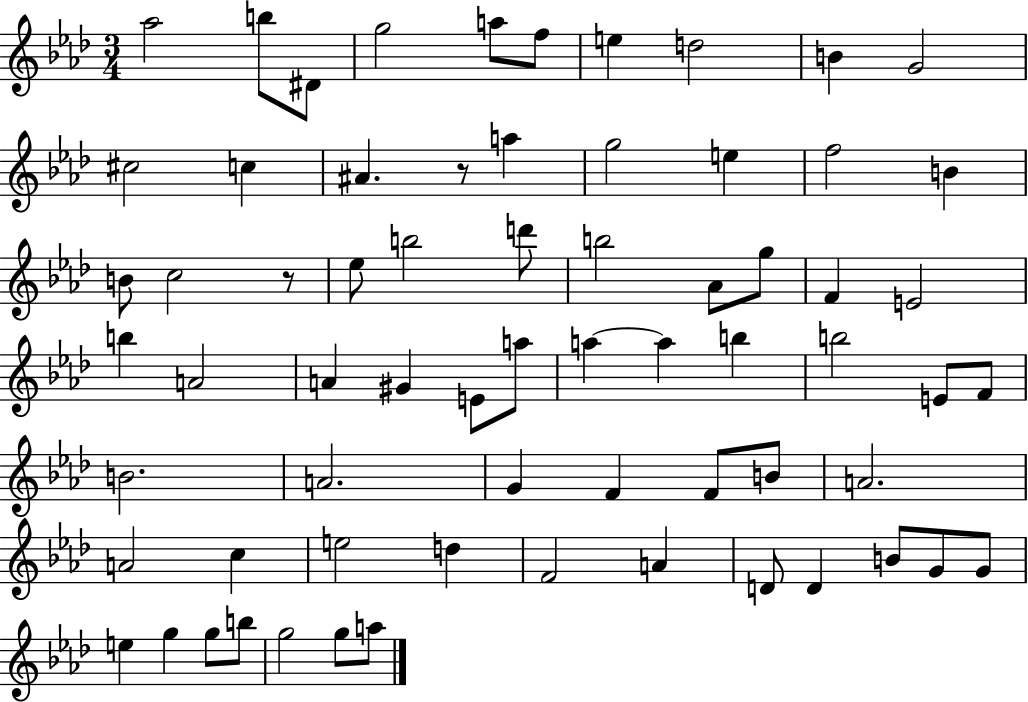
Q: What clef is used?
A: treble